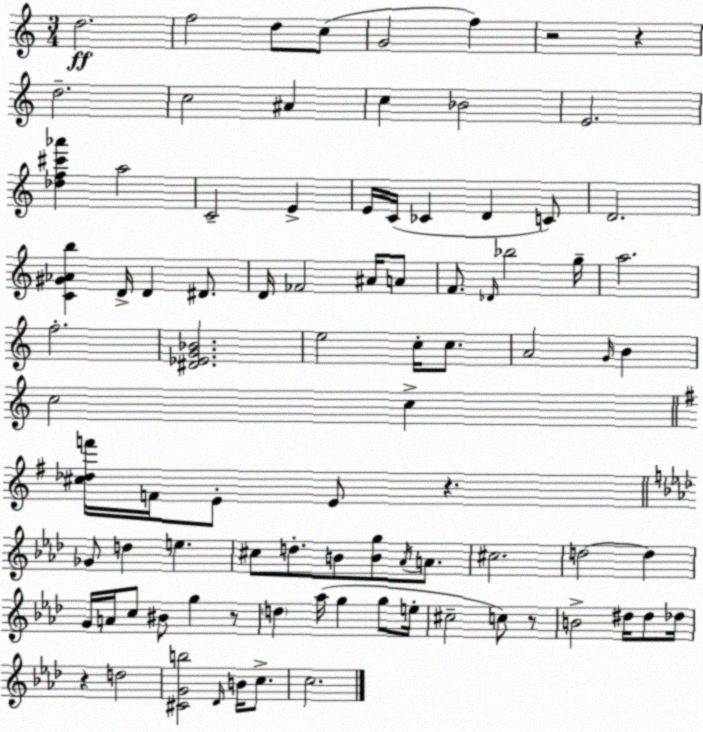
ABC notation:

X:1
T:
M:3/4
L:1/8
K:Am
!ff!d6 | f4 d (c | G4 f2) | z4 z2 |
!tenuto!d6 | c4 ^A2 | c2 _B4 | E6 |
[_df^c'_a']2 =a4 | !tenuto!C4 !accent!E2 | E/2 (C/2 _C2 D2 =C) | D6 |
[C^G_Ab]2 !accent!D/2 D2 ^D3/2 | D/2 _F4 ^A/2 =A | F3/2 {_D/2} _b4 !tenuto!g/2 | a6 |
.f6 | [^D_EG_B]6 | e4 .c/2 c3/2 | A4 {G/2} B2 |
c4 !accent!c2 ||
K:G
[^c_d=f']/2 =F/2 .E E z3 ||
K:Ab
_G =d2 =e3 | ^c .=d3/2 =B [=Bg] {/A/2} =A3/2 | ^c6 | =d4- =d2 |
G/2 =A/2 c ^B g2 z | =d2 (a/2 g2 g .=e/2 | !tenuto!^c4 =c) z | !accent!=B4 ^d/2 ^d _d/2 |
z2 =d4 | [^CG=b]4 {D/2} =B/2 !accent!=c3/2 | c6 |]